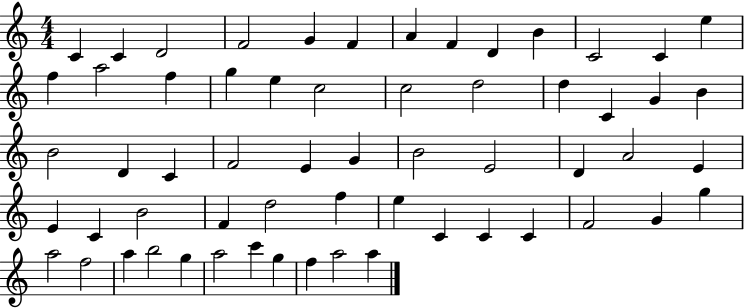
{
  \clef treble
  \numericTimeSignature
  \time 4/4
  \key c \major
  c'4 c'4 d'2 | f'2 g'4 f'4 | a'4 f'4 d'4 b'4 | c'2 c'4 e''4 | \break f''4 a''2 f''4 | g''4 e''4 c''2 | c''2 d''2 | d''4 c'4 g'4 b'4 | \break b'2 d'4 c'4 | f'2 e'4 g'4 | b'2 e'2 | d'4 a'2 e'4 | \break e'4 c'4 b'2 | f'4 d''2 f''4 | e''4 c'4 c'4 c'4 | f'2 g'4 g''4 | \break a''2 f''2 | a''4 b''2 g''4 | a''2 c'''4 g''4 | f''4 a''2 a''4 | \break \bar "|."
}